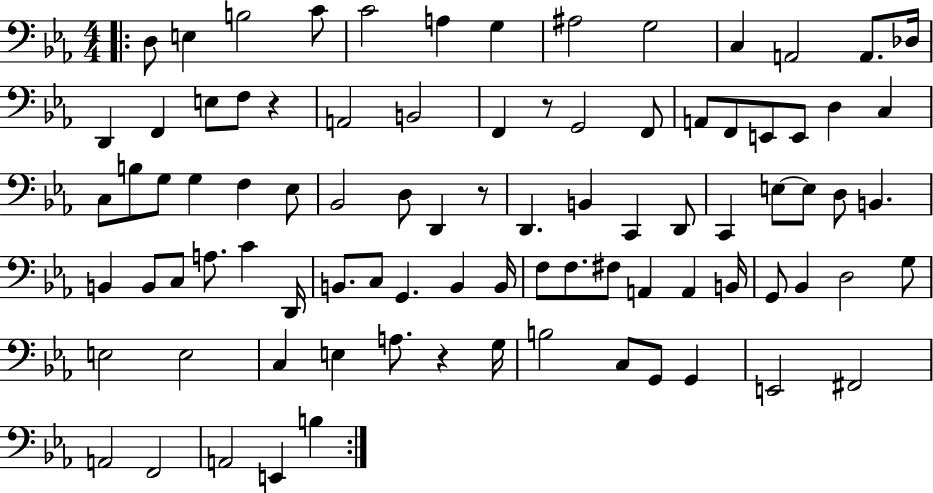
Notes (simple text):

D3/e E3/q B3/h C4/e C4/h A3/q G3/q A#3/h G3/h C3/q A2/h A2/e. Db3/s D2/q F2/q E3/e F3/e R/q A2/h B2/h F2/q R/e G2/h F2/e A2/e F2/e E2/e E2/e D3/q C3/q C3/e B3/e G3/e G3/q F3/q Eb3/e Bb2/h D3/e D2/q R/e D2/q. B2/q C2/q D2/e C2/q E3/e E3/e D3/e B2/q. B2/q B2/e C3/e A3/e. C4/q D2/s B2/e. C3/e G2/q. B2/q B2/s F3/e F3/e. F#3/e A2/q A2/q B2/s G2/e Bb2/q D3/h G3/e E3/h E3/h C3/q E3/q A3/e. R/q G3/s B3/h C3/e G2/e G2/q E2/h F#2/h A2/h F2/h A2/h E2/q B3/q